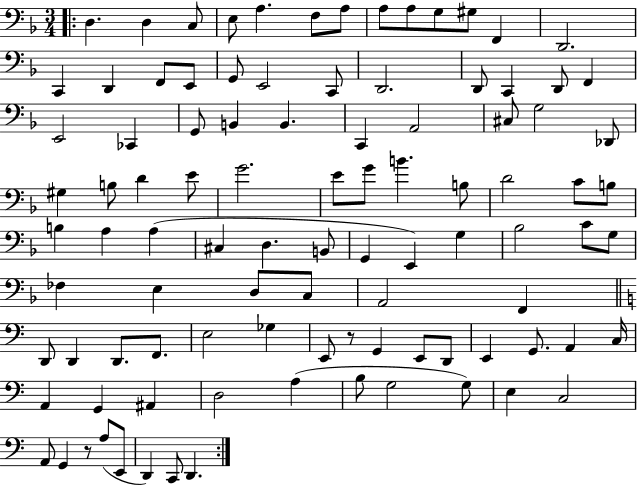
D3/q. D3/q C3/e E3/e A3/q. F3/e A3/e A3/e A3/e G3/e G#3/e F2/q D2/h. C2/q D2/q F2/e E2/e G2/e E2/h C2/e D2/h. D2/e C2/q D2/e F2/q E2/h Cb2/q G2/e B2/q B2/q. C2/q A2/h C#3/e G3/h Db2/e G#3/q B3/e D4/q E4/e G4/h. E4/e G4/e B4/q. B3/e D4/h C4/e B3/e B3/q A3/q A3/q C#3/q D3/q. B2/e G2/q E2/q G3/q Bb3/h C4/e G3/e Fb3/q E3/q D3/e C3/e A2/h F2/q D2/e D2/q D2/e. F2/e. E3/h Gb3/q E2/e R/e G2/q E2/e D2/e E2/q G2/e. A2/q C3/s A2/q G2/q A#2/q D3/h A3/q B3/e G3/h G3/e E3/q C3/h A2/e G2/q R/e A3/e E2/e D2/q C2/e D2/q.